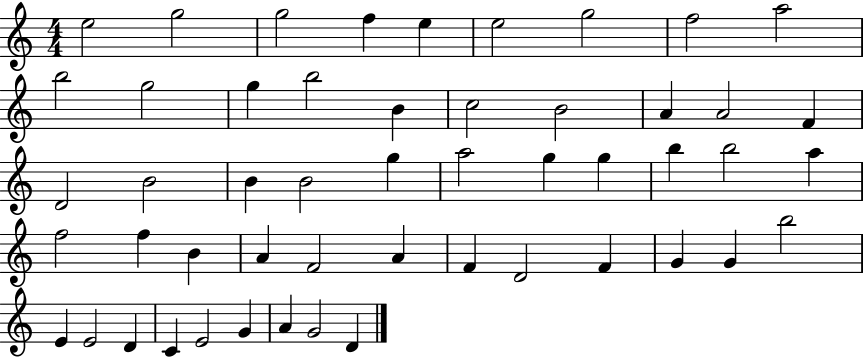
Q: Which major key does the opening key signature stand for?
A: C major